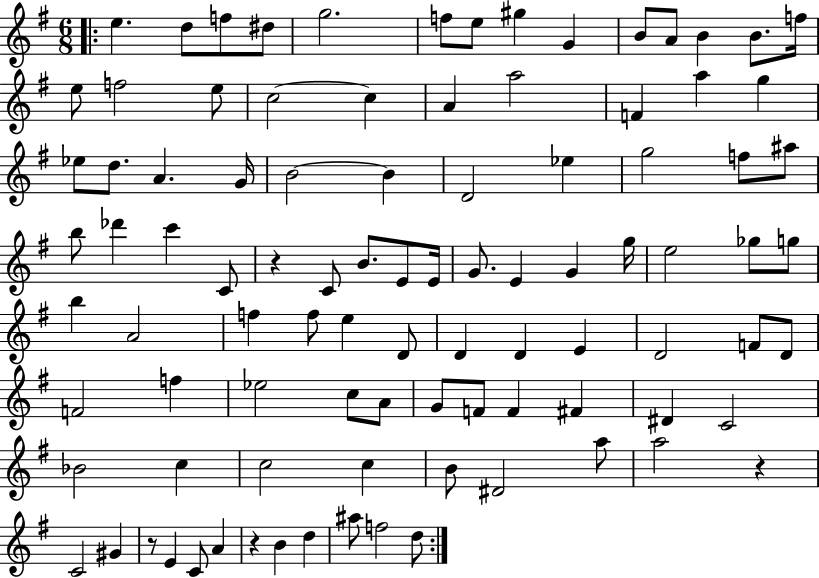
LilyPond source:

{
  \clef treble
  \numericTimeSignature
  \time 6/8
  \key g \major
  \repeat volta 2 { \bar ".|:" e''4. d''8 f''8 dis''8 | g''2. | f''8 e''8 gis''4 g'4 | b'8 a'8 b'4 b'8. f''16 | \break e''8 f''2 e''8 | c''2~ c''4 | a'4 a''2 | f'4 a''4 g''4 | \break ees''8 d''8. a'4. g'16 | b'2~ b'4 | d'2 ees''4 | g''2 f''8 ais''8 | \break b''8 des'''4 c'''4 c'8 | r4 c'8 b'8. e'8 e'16 | g'8. e'4 g'4 g''16 | e''2 ges''8 g''8 | \break b''4 a'2 | f''4 f''8 e''4 d'8 | d'4 d'4 e'4 | d'2 f'8 d'8 | \break f'2 f''4 | ees''2 c''8 a'8 | g'8 f'8 f'4 fis'4 | dis'4 c'2 | \break bes'2 c''4 | c''2 c''4 | b'8 dis'2 a''8 | a''2 r4 | \break c'2 gis'4 | r8 e'4 c'8 a'4 | r4 b'4 d''4 | ais''8 f''2 d''8 | \break }
}